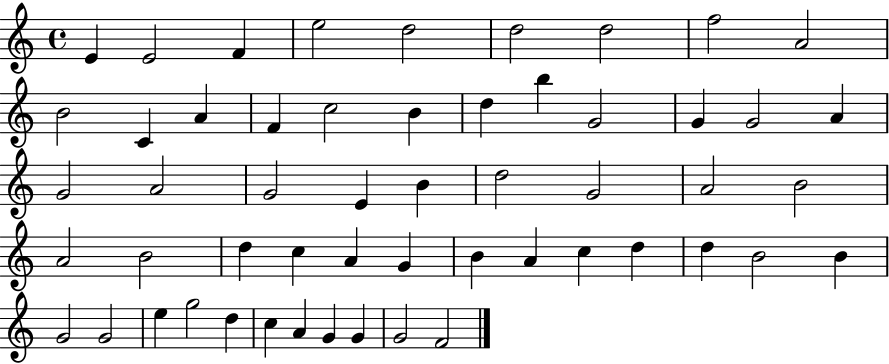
E4/q E4/h F4/q E5/h D5/h D5/h D5/h F5/h A4/h B4/h C4/q A4/q F4/q C5/h B4/q D5/q B5/q G4/h G4/q G4/h A4/q G4/h A4/h G4/h E4/q B4/q D5/h G4/h A4/h B4/h A4/h B4/h D5/q C5/q A4/q G4/q B4/q A4/q C5/q D5/q D5/q B4/h B4/q G4/h G4/h E5/q G5/h D5/q C5/q A4/q G4/q G4/q G4/h F4/h